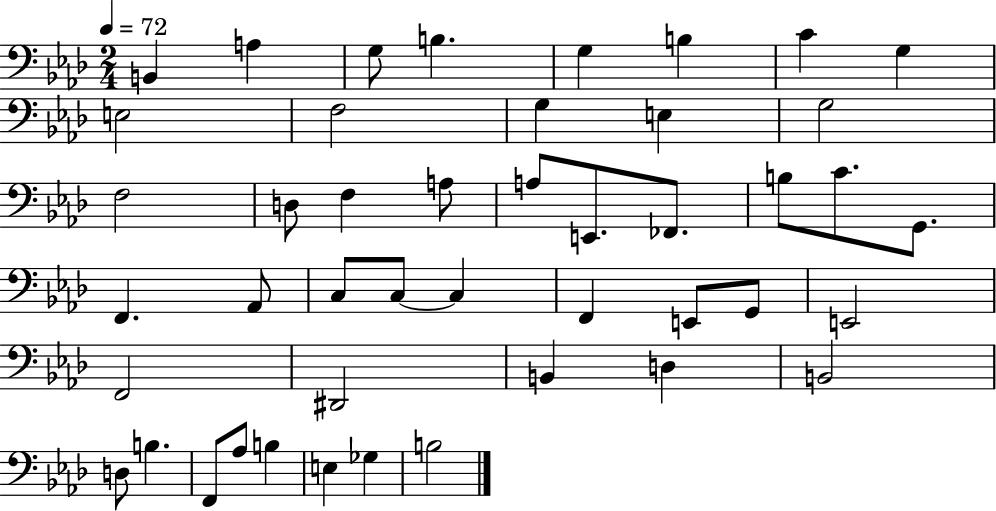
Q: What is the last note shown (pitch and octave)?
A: B3